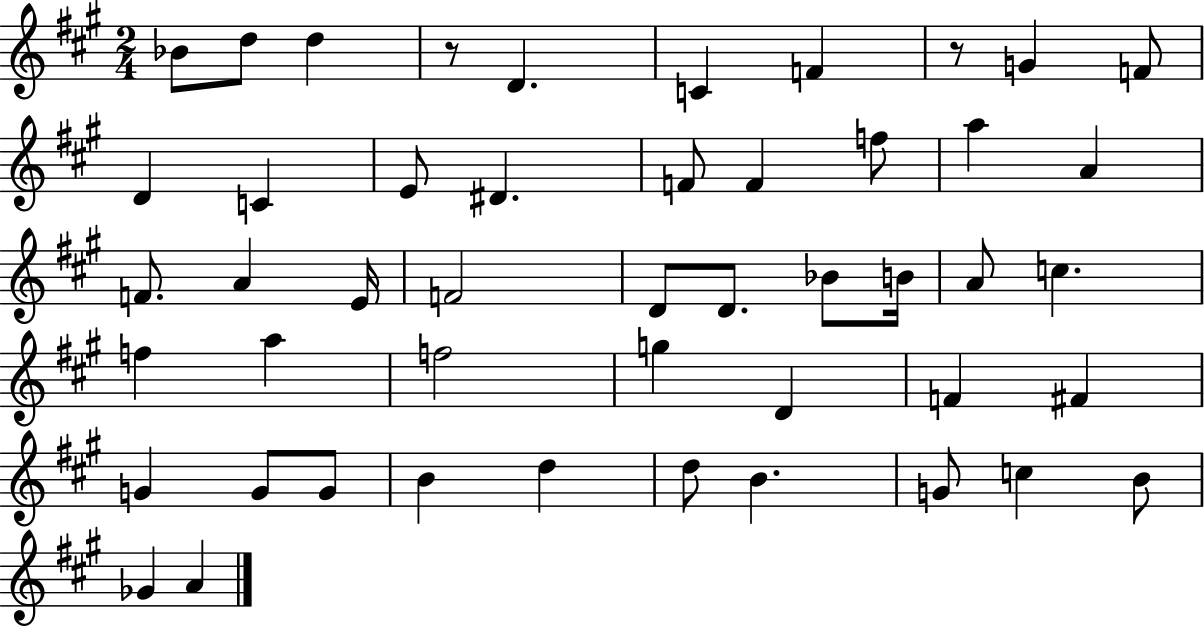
{
  \clef treble
  \numericTimeSignature
  \time 2/4
  \key a \major
  bes'8 d''8 d''4 | r8 d'4. | c'4 f'4 | r8 g'4 f'8 | \break d'4 c'4 | e'8 dis'4. | f'8 f'4 f''8 | a''4 a'4 | \break f'8. a'4 e'16 | f'2 | d'8 d'8. bes'8 b'16 | a'8 c''4. | \break f''4 a''4 | f''2 | g''4 d'4 | f'4 fis'4 | \break g'4 g'8 g'8 | b'4 d''4 | d''8 b'4. | g'8 c''4 b'8 | \break ges'4 a'4 | \bar "|."
}